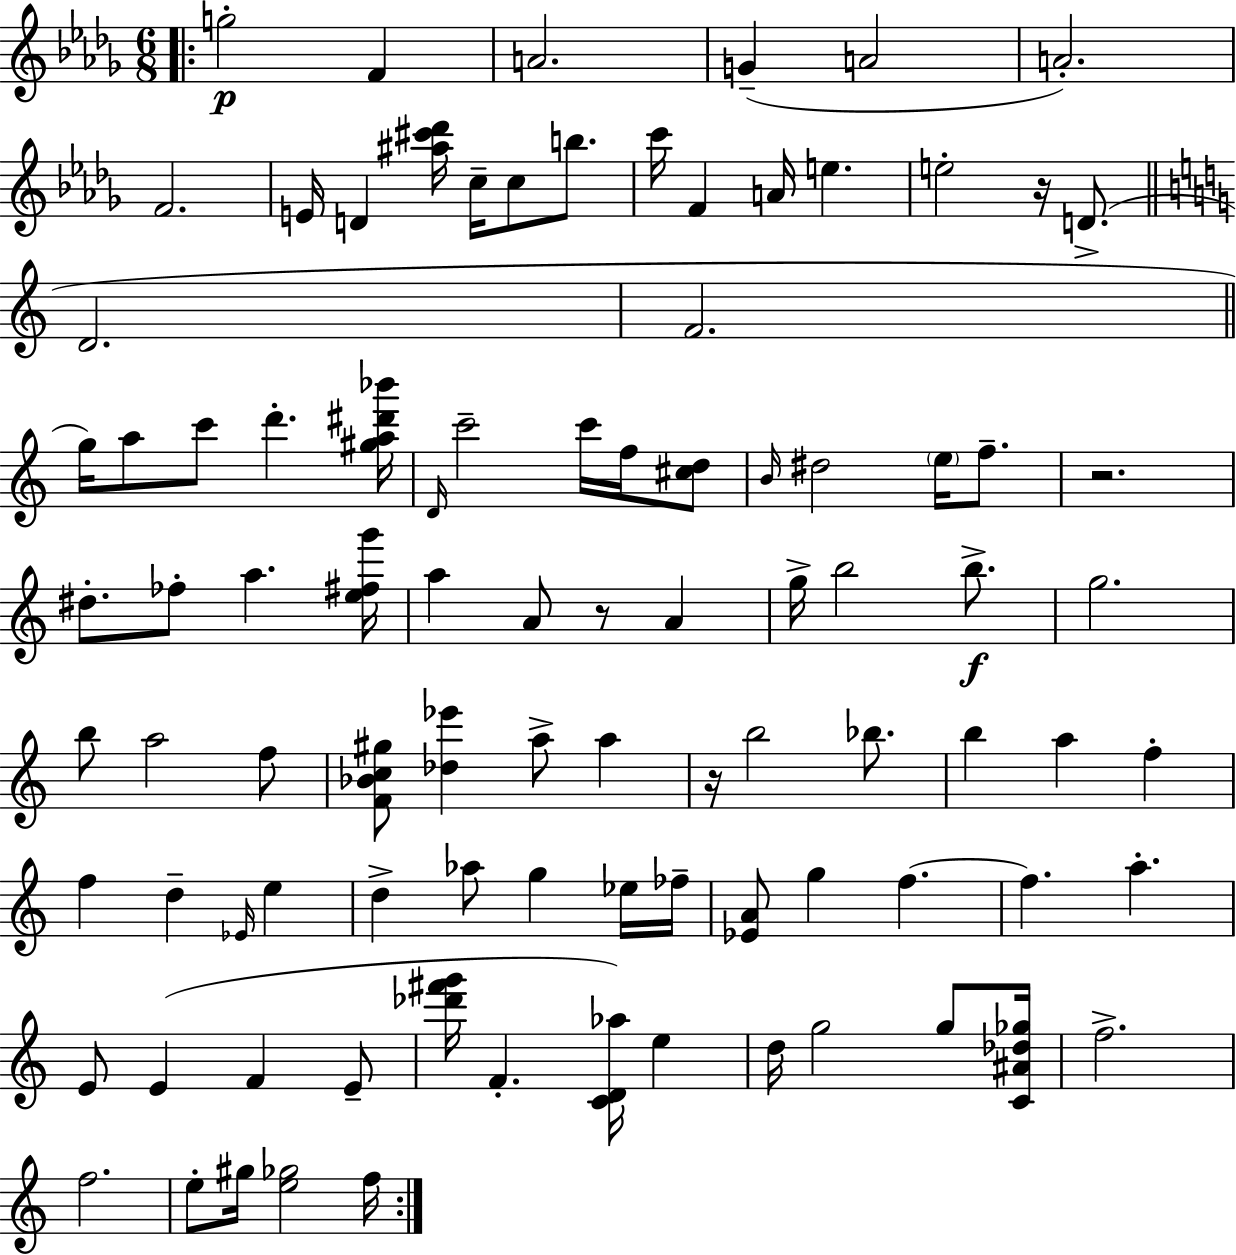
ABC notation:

X:1
T:
M:6/8
L:1/8
K:Bbm
|: !p!.=g4 F2 | =A6 | (!tenuto!=G2 =A4 | .=A6) |
F6 | =E/2 =D2 [^a^c'_d']/2 !tenuto!=c/2 =c =b3/2 | c'/2 F2 =A/2 =e3 | .=e4 z/2 (!accent!=D3/2 ||
K:C
D6 | F6 ||
K:C
g/2) a c' .d'3 [^ga^d'_b']/2 | {D/2} !tenuto!c'4 c'/2 f/2 [^cd] | {B/2} ^d4 e/2 !tenuto!f3/2 | z6 |
.^d3/2 ._f a3 [e^fg']/2 | a2 A z A2 | !accent!g/2 b4 !f!!accent!b3/2 | g6 |
b a4 f | [F_Bc^g] [_d_e']2 !accent!a a2 | z/2 b4 _b3/2 | b2 a2 .f2 |
f2 !tenuto!d2 {_E/2} =e2 | !accent!d2 _a g2 _e/2 !tenuto!_f/2 | [_EA] g2 f3- | f3 .a3 |
E (E2 F2 !tenuto!E | [_d'^f'g']/2 .=F3 [C=D_a]/2) e2 | d/2 g4 g [C^A_d_g]/2 | !accent!f6 |
f6 | .e ^g/2 [e_g]4 f/2 :|